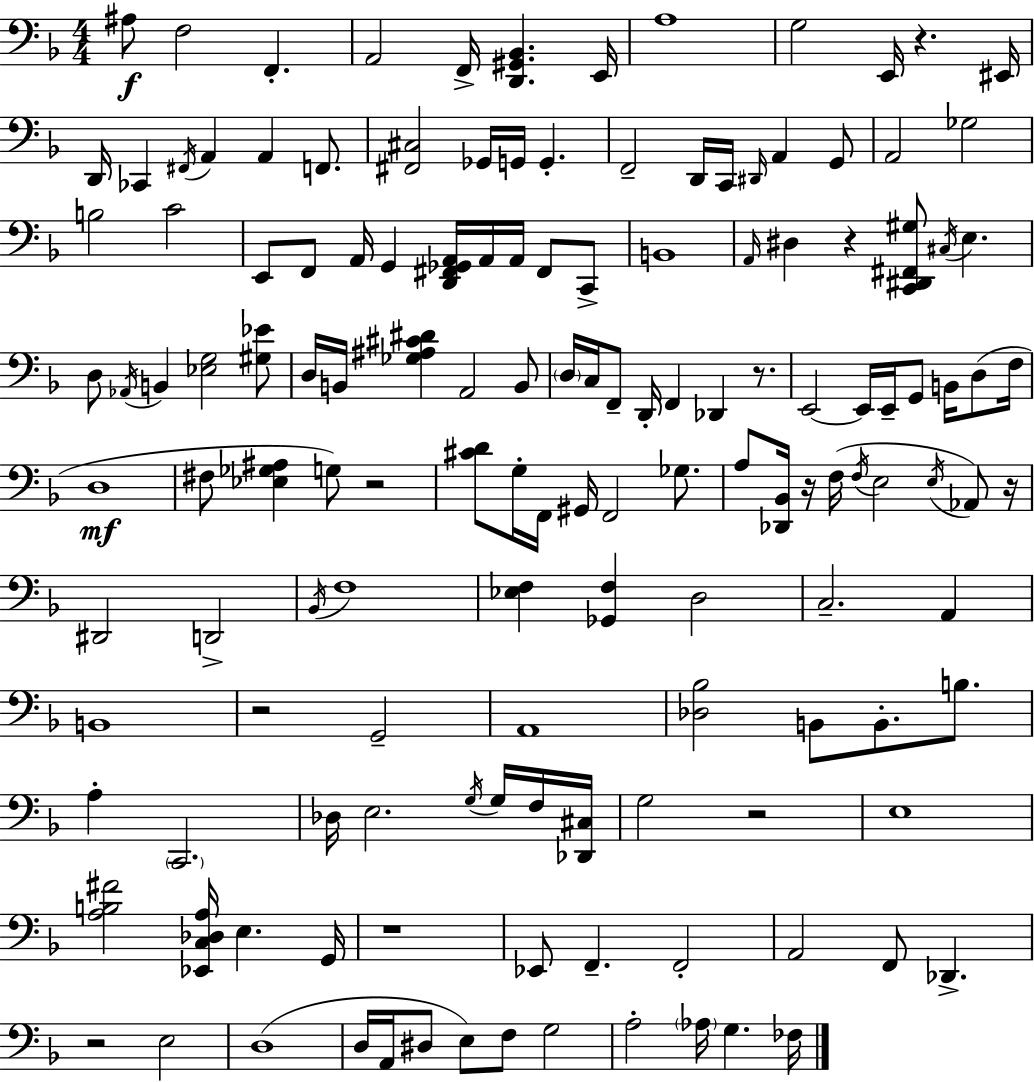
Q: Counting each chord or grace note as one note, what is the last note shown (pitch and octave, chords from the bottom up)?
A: Fb3